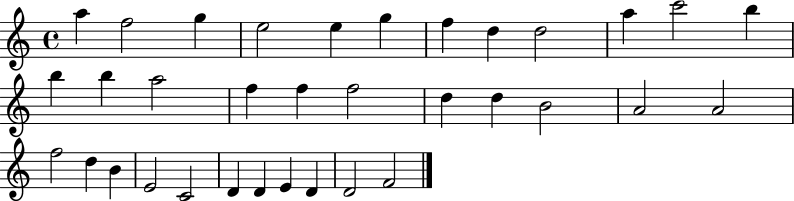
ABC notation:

X:1
T:
M:C
L:1/8
K:C
a2 f4 g2 | e4 e2 g2 | f2 d2 d4 | a2 c'4 b2 |
b2 b2 a4 | f2 f2 f4 | d2 d2 B4 | A4 A4 |
f4 d2 B2 | E4 C4 | D2 D2 E2 D2 | D4 F4 |]